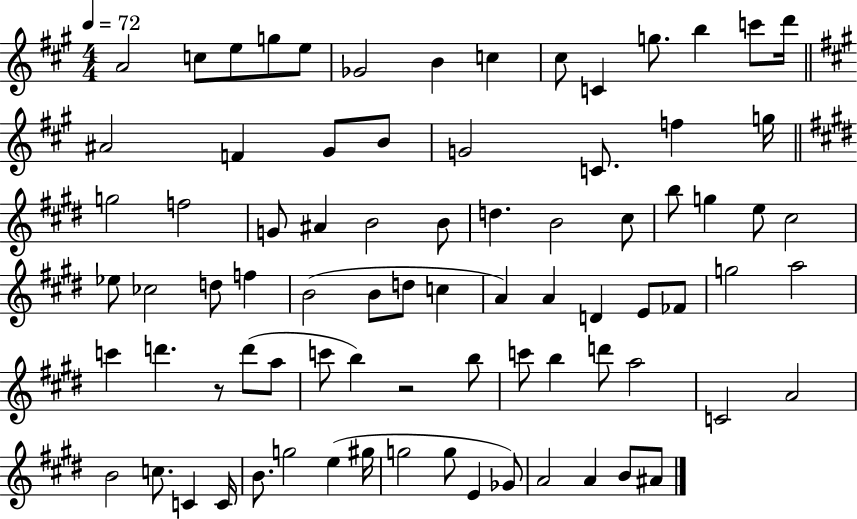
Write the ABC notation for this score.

X:1
T:
M:4/4
L:1/8
Q:1/4=72
K:A
A4 =c e =g e | _G4 B2 =c2 | c =C2 =g3/2 b2 =c' d'/2 ||
K:A
^A4 =F2 G B | =G4 =C3/2 =f2 =g/2 ||
K:E
=g4 =f4 | =G ^A2 B4 B | =d3 B4 c | b =g2 e c4 |
_e _c4 =d =f2 | (B4 B =d =c2 | A2) A2 =D2 E _F | =g4 a4 |
=c'2 =d'3 z (=d' a | =c' b2) z4 b | =c' b2 =d' a4 | =C4 A4 |
B4 =c3/2 =C2 =C/2 | B3/2 =g4 (e2 ^g/2 | =g4 =g E2 _G) | A4 A2 B ^A |]